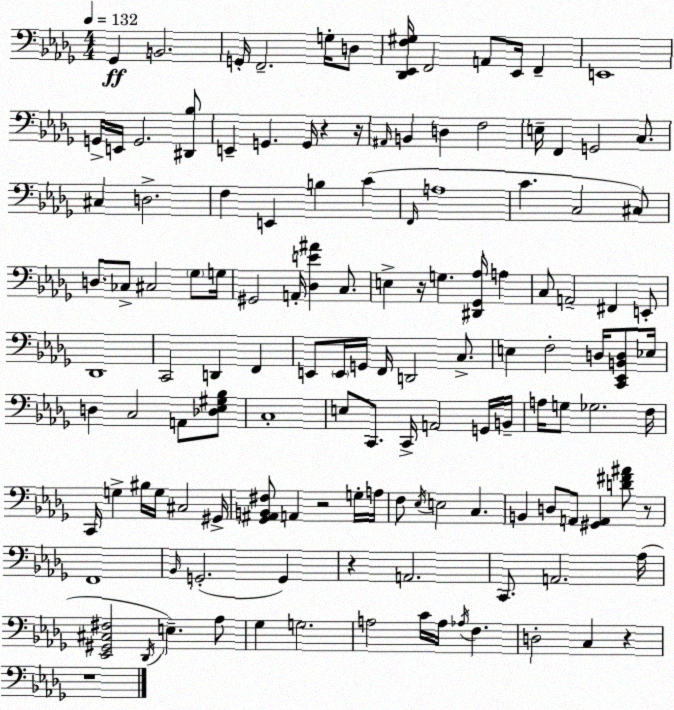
X:1
T:
M:4/4
L:1/8
Q:1/4=132
K:Bbm clef=bass
!ff!G,,2 =B,,6 | .=G,,/2 !tenuto!F,,6 .=G,/2 =D, | [D,,E,,F,^G,]/2 F,,4 =A,, E,,/2 !tenuto!F,,2 | =E,,8 |
!accent!=G,,/2 =E,,/2 =G,,6 [^D,,B,] | !tenuto!=E,,2 =G,,3 =G,,/2 z2 z/2 | {^A,,/2} =B,,2 =D,2 F,4 | !tenuto!=E,/2 F,,2 =G,,4 C,3/2 |
^C,2 !accent!=D,6 | F,2 =E,,2 =B,2 (C2 | {F,,/2} =A,8 | C3 C,4 ^C,) |
=D,3/2 !accent!_C, ^C,4 G, =G,/2 | ^G,,4 .=A,,/2 [D,=E^A]2 C,3/2 | !accent!=E,2 z/2 =G,3 [^D,,_G,,A,]/2 =A,2 | C, !tenuto!=A,,4 ^F,,2 .=E,, |
D,,8 | C,,4 =D,,2 F,,2 | =E,, =E,,/2 =G,,/2 F,,/2 =D,,4 !accent!C,3/2 | =E,2 .F,4 =D,/2 [C,,_E,,=B,,=D,] _E,/2 |
=D,2 C,4 =A,, [_D,E,^G,B,] | .C,8 | =E, C,,3/2 !accent!C,,/2 =A,,4 =G,,/2 !tenuto!=B,,/2 | =A,/2 =G, _G,6 F,/2 |
C,,/2 !accent!=G,2 ^B,/2 =G,/2 ^C,4 !accent!^G,,/2 | [G,,^A,,=B,,^F,] =A,,2 z4 .=G,/2 =A,/2 | F, {/E,/2} =E,4 C,3 | =B,,2 =D, =A,, [^G,,=A,,]2 [=D^F^A] z |
F,,8 | {B,,/2} (.=G,,6 =G,,2) | z2 =A,,6 | C,,3/2 =A,,6 (_A,/2 |
[E,,^G,,^C,^F,]4 {/D,,/2} !tenuto!=E,3) A, | G,2 =G,6 | =A,4 C/2 =A,/2 {/_A,/2} F,3 | .=D,4 C,2 z2 |
z8 |]